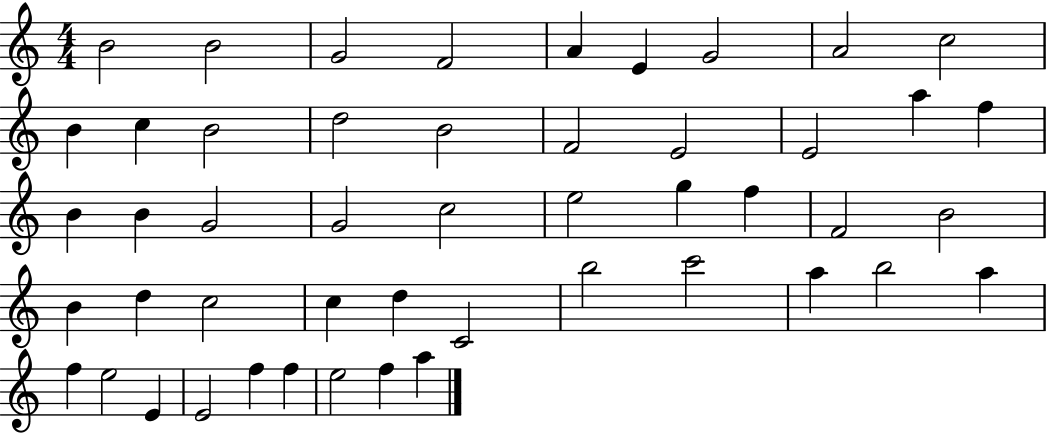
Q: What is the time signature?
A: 4/4